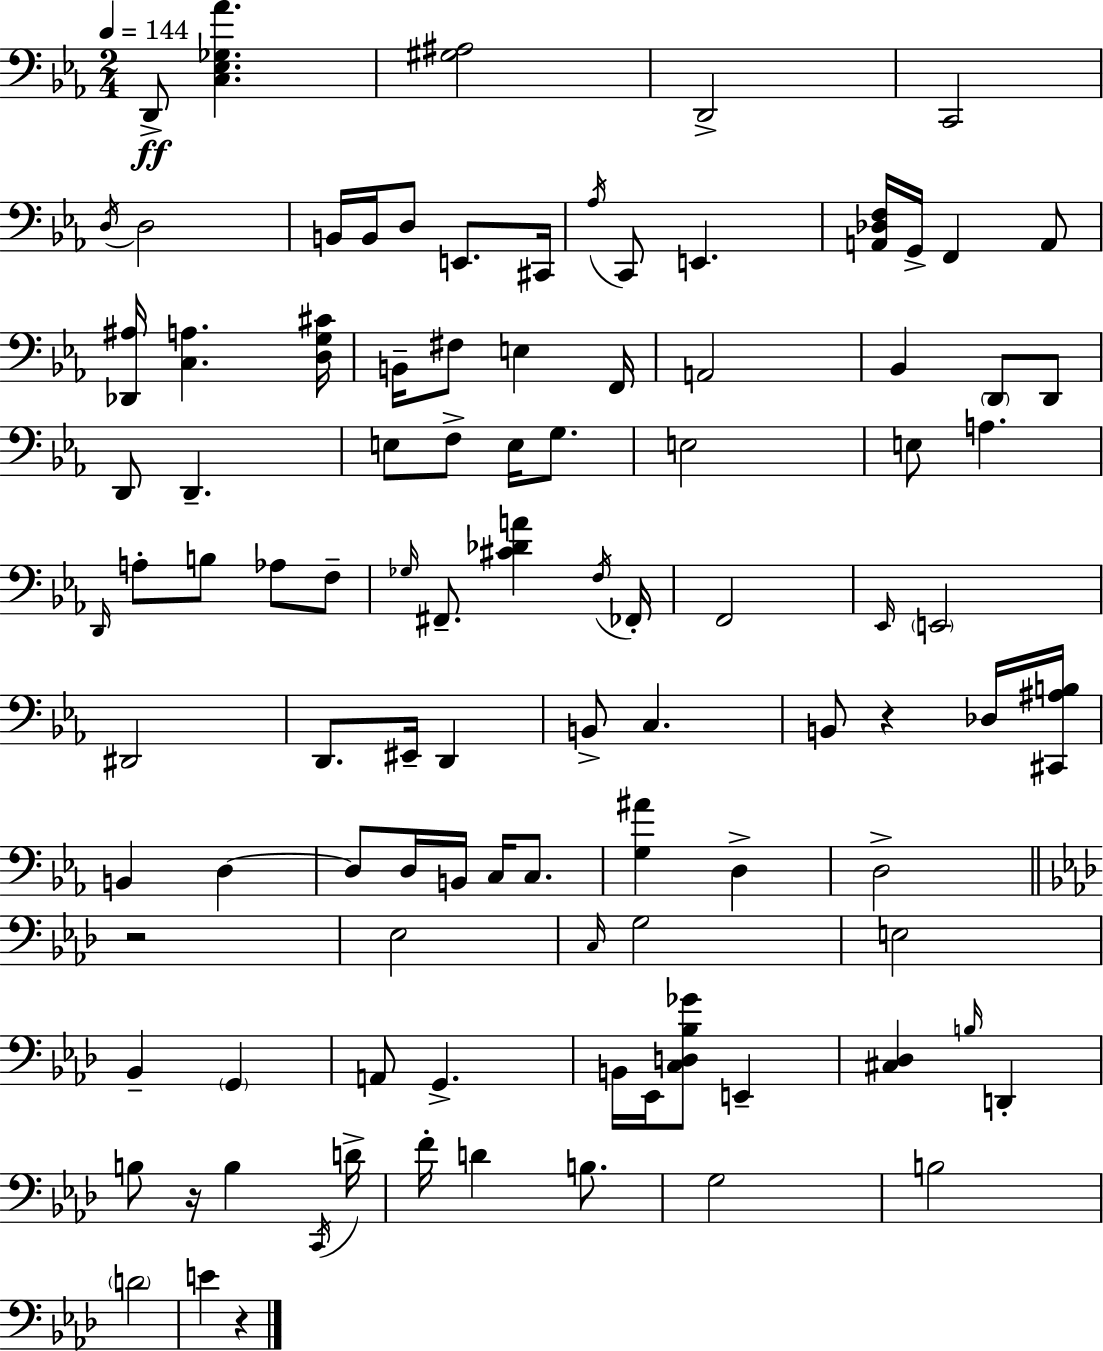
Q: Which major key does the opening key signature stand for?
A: Eb major